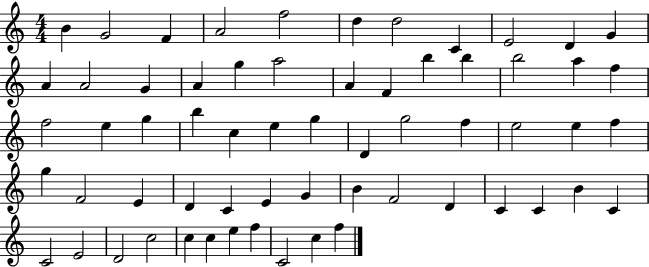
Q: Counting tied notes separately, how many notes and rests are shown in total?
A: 62